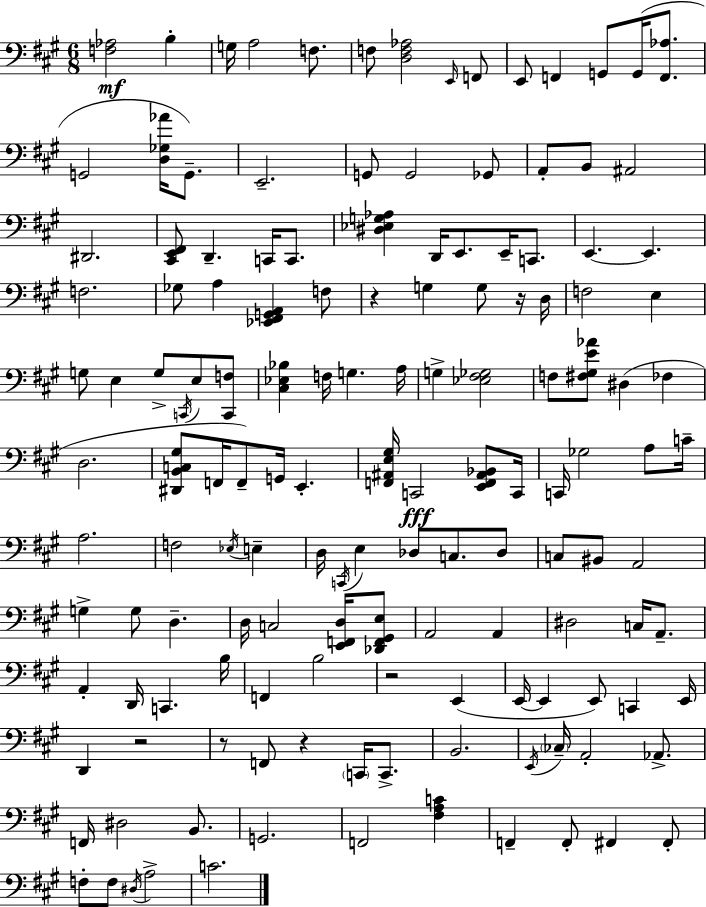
[F3,Ab3]/h B3/q G3/s A3/h F3/e. F3/e [D3,F3,Ab3]/h {E2/s} F2/e E2/e F2/q G2/e G2/s [F2,Ab3]/e. G2/h [D3,Gb3,Ab4]/s G2/e. E2/h. G2/e G2/h Gb2/e A2/e B2/e A#2/h D#2/h. [C#2,E2,F#2]/e D2/q. C2/s C2/e. [D#3,Eb3,G3,Ab3]/q D2/s E2/e. E2/s C2/e. E2/q. E2/q. F3/h. Gb3/e A3/q [Eb2,F#2,G2,A2]/q F3/e R/q G3/q G3/e R/s D3/s F3/h E3/q G3/e E3/q G3/e {C2/s} E3/e [C2,F3]/e [C#3,Eb3,Bb3]/q F3/s G3/q. A3/s G3/q [Eb3,F#3,Gb3]/h F3/e [F#3,G#3,E4,Ab4]/e D#3/q Fb3/q D3/h. [D#2,B2,C3,G#3]/e F2/s F2/e G2/s E2/q. [F2,A#2,E3,G#3]/s C2/h [E2,F2,A#2,Bb2]/e C2/s C2/s Gb3/h A3/e C4/s A3/h. F3/h {Eb3/s} E3/q D3/s {C2/s} E3/q Db3/e C3/e. Db3/e C3/e B#2/e A2/h G3/q G3/e D3/q. D3/s C3/h [E2,F2,D3]/s [Db2,F2,G#2,E3]/e A2/h A2/q D#3/h C3/s A2/e. A2/q D2/s C2/q. B3/s F2/q B3/h R/h E2/q E2/s E2/q E2/e C2/q E2/s D2/q R/h R/e F2/e R/q C2/s C2/e. B2/h. {E2/s} Cb3/s A2/h Ab2/e. F2/s D#3/h B2/e. G2/h. F2/h [F#3,A3,C4]/q F2/q F2/e F#2/q F#2/e F3/e F3/e {D#3/s} A3/h C4/h.